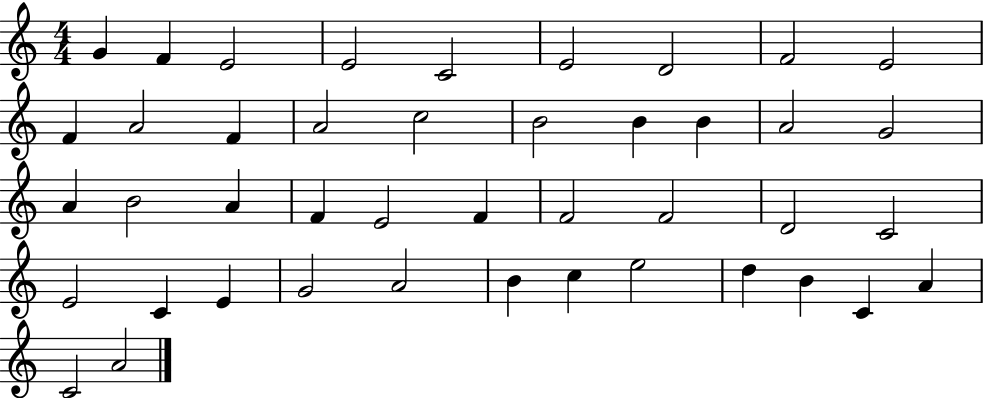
G4/q F4/q E4/h E4/h C4/h E4/h D4/h F4/h E4/h F4/q A4/h F4/q A4/h C5/h B4/h B4/q B4/q A4/h G4/h A4/q B4/h A4/q F4/q E4/h F4/q F4/h F4/h D4/h C4/h E4/h C4/q E4/q G4/h A4/h B4/q C5/q E5/h D5/q B4/q C4/q A4/q C4/h A4/h